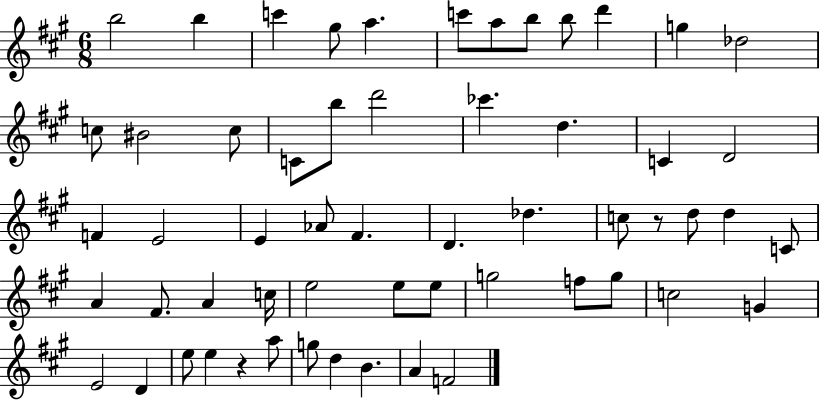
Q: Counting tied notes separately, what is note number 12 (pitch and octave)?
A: Db5